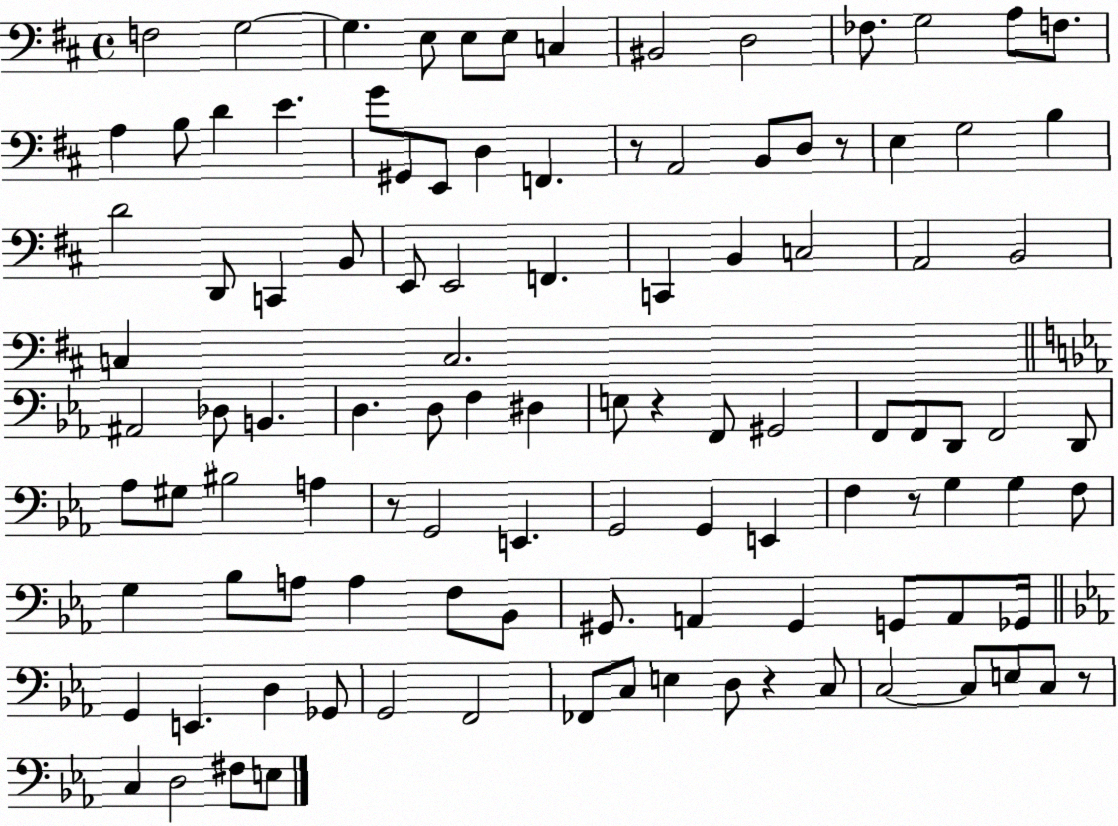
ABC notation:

X:1
T:
M:C
L:1/8
K:D clef=bass
=F,4 G,4- | G,3 E, E, E, =C,2 | ^B,,4 D,4 | _F,3/2 G,4 A, =F,3/2 |
A,2 B, D2 E3 | G ^G,, E,, D,2 =F,,3 | z A,,4 B,, D, z | E,2 G,4 B,2 |
D4 D,, =C,,2 B,, | E,, E,,4 =F,,3 | =C,,2 B,,2 =C,4 | A,,4 B,,4 |
=C,2 =C,6 ||
K:Eb clef=bass
^A,,4 _D, =B,,3 | D,3 D, F,2 ^D,2 | =E, z2 F,, ^G,,4 | F,, F,, D,, F,,4 D,, |
A, ^G, ^B,4 =A,2 | z G,,4 =E,,3 | G,,4 G,,2 =E,,2 | F,2 z G,2 G,2 F, |
G,2 B, =A, =A,2 F, B,, | ^G,,3/2 =A,,2 ^G,,2 =G,, =A,, _G,,/2 ||
K:Cm clef=bass
G,,2 =E,,3 D,2 _G,, | G,,4 F,,4 | _F,, C, =E,2 D, z2 C, | C,4- C, =E, C, z |
C,2 D,4 ^F, =E, |]